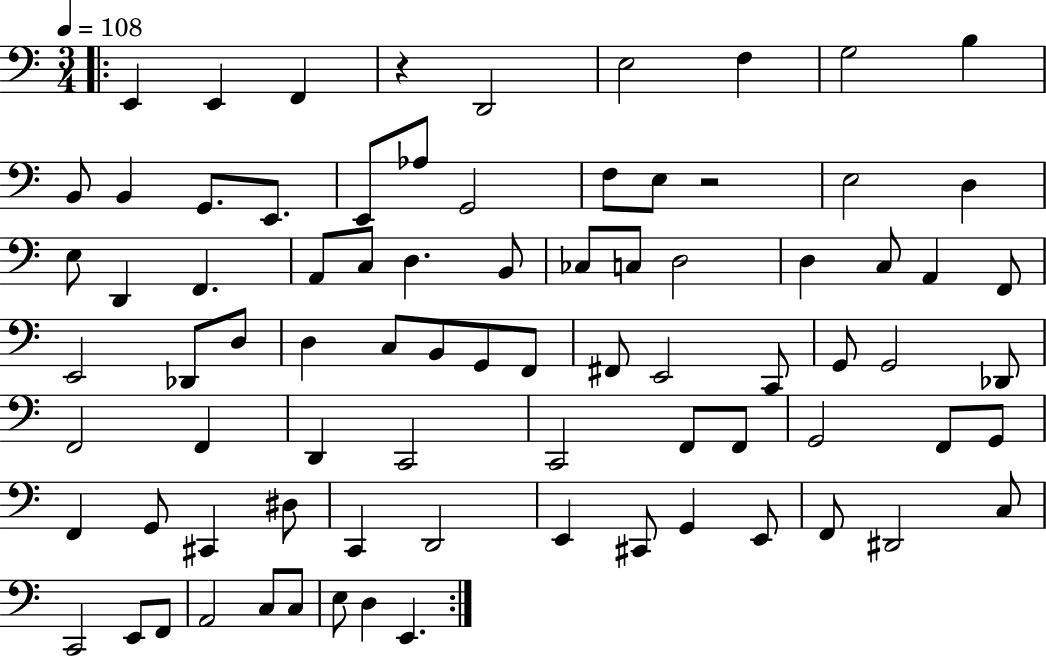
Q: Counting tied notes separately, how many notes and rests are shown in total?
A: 81